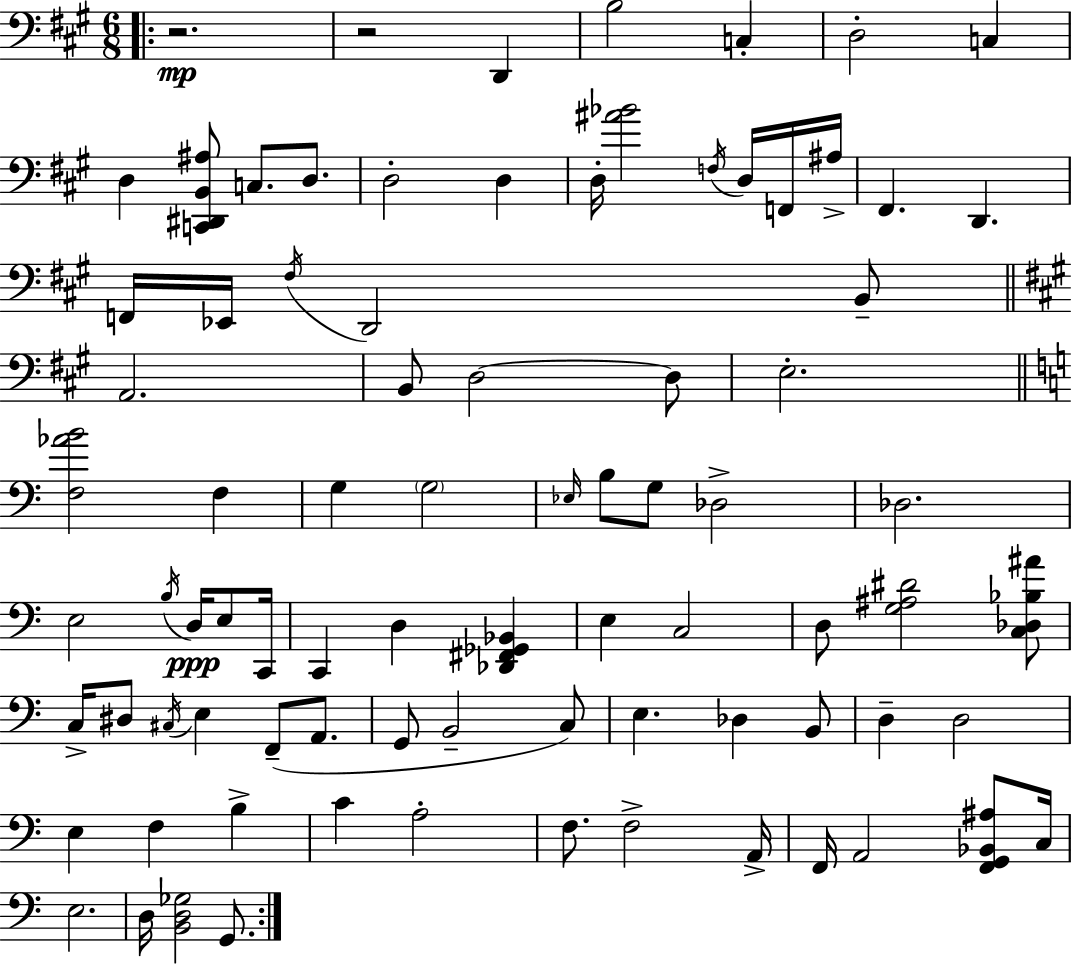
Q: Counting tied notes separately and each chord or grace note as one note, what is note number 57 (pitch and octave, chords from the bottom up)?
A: A2